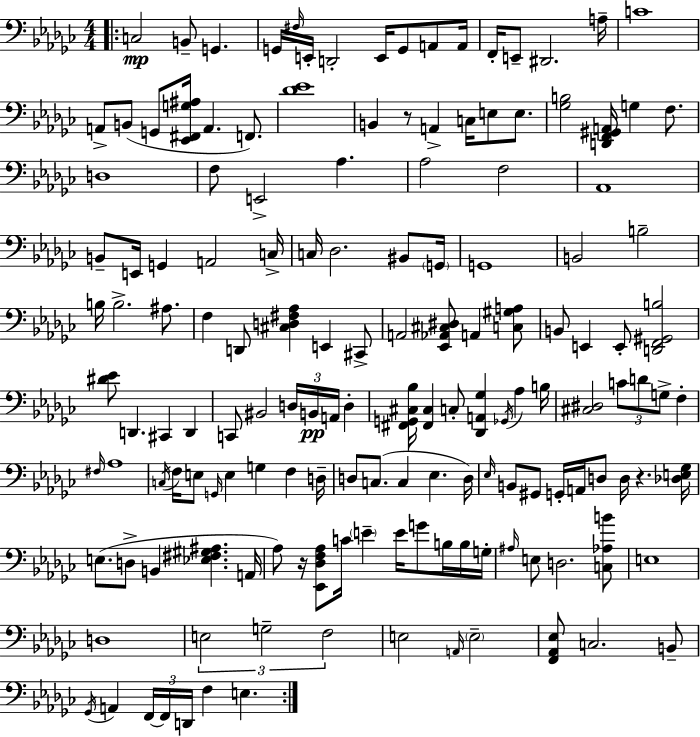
X:1
T:
M:4/4
L:1/8
K:Ebm clef=bass
|: !mp!=C,4 !tenuto!=B,, =G,,3 | =G,,/2 {^F,/2} .=E,,/2 .=D,,4 =E,,/2 =G,, =A,, =A,,/2 | .F,,/2 !tenuto!=E,, ^D,,6 !tenuto!=A,/2 | =C8 |
!accent!=A,, (=B,, =G,, [E,,^F,,=G,^A,]/2 =A,,3 =F,,3/2) | [DE]8 | =B,,2 z !accent!=A,,2 =C,/2 =E, =E,3/2 | [G,=B,]4 [=D,,F,,^G,,=A,,]/2 =G,2 F,3/2 |
=D,8 | F, !accent!=E,,4 A,3 | A,4 F,4 | A,,8 |
!tenuto!=B,, =E,,/2 =G,,2 =A,,4 !accent!=C,/2 | =C,/2 D,6 ^B,, =G,,/2 | =G,,8 | =B,,4 !tenuto!=B,4 |
=B,/2 !accent!=B,6 ^A,3/2 | F,2 =D,, [^C,=D,^F,A,]2 =E,,2 !accent!^C,, | =A,,4 [E,,_A,,^C,^D,] =A,,2 [=C,^G,=A,] | =B,, =E,,2 .=E,, [=D,,F,,^G,,=B,]4 |
[^DE] =D,,3 ^C,,2 =D,,2 | =C,, ^B,,4 (3=D,/2 !pp!=B,,/2 =A,,/2 .=D,2 | [^F,,=G,,^C,B,]/2 [^F,,^C,]2 .=C, [D,,=A,,_G,]2 {/_G,,/2} _A,2 =B,/2 | [^C,^D,]4 (3=C =D !accent!=G, .F,2 |
{^F,/2} A,8 | {/=C,/2} F,/2 =E, {=G,,/2} =E,2 =G,2 F,2 !tenuto!=D,/2 | =D, (=C,3/2 =C,2 E,3 =D,/2) | {E,/2} =B,, ^G,, .=G,,/2 =A,,/2 =D, =D,/2 z3 [_D,=E,_G,]/2 |
(=E,3/2 !accent!=D, =B,,2 [_E,^F,^G,^A,]3 =A,,/2 | A,) z/2 [E,,D,F,A,] =C/2 !tenuto!=E2 =E/2 =G =B,/2 =B,/2 .=G,/2 | {^A,/2} =E, =D,6 [=C,_A,=B] | =E,8 |
=D,8 | (3=E,4 !tenuto!=G,4 F,4 | =E,4 {=A,,/2} !tenuto!=E,4 | [F,,A,,E,] =C,6 !tenuto!=B,, |
{/G,,/2} =A,,2 (3F,,/2- F,,/2 =D,,/2 F,2 =E,3 :|